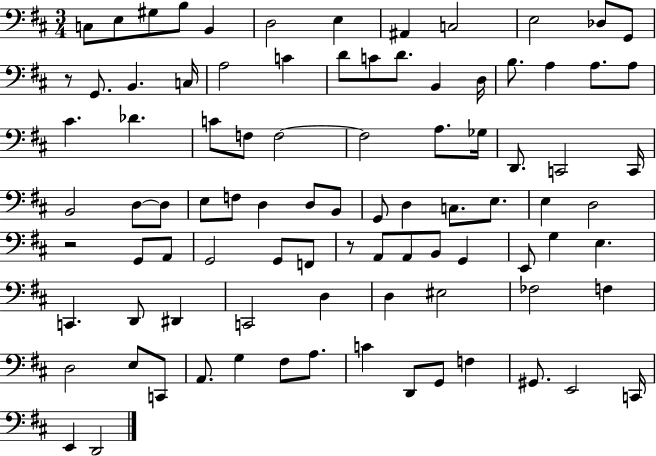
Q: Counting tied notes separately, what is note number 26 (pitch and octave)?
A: A3